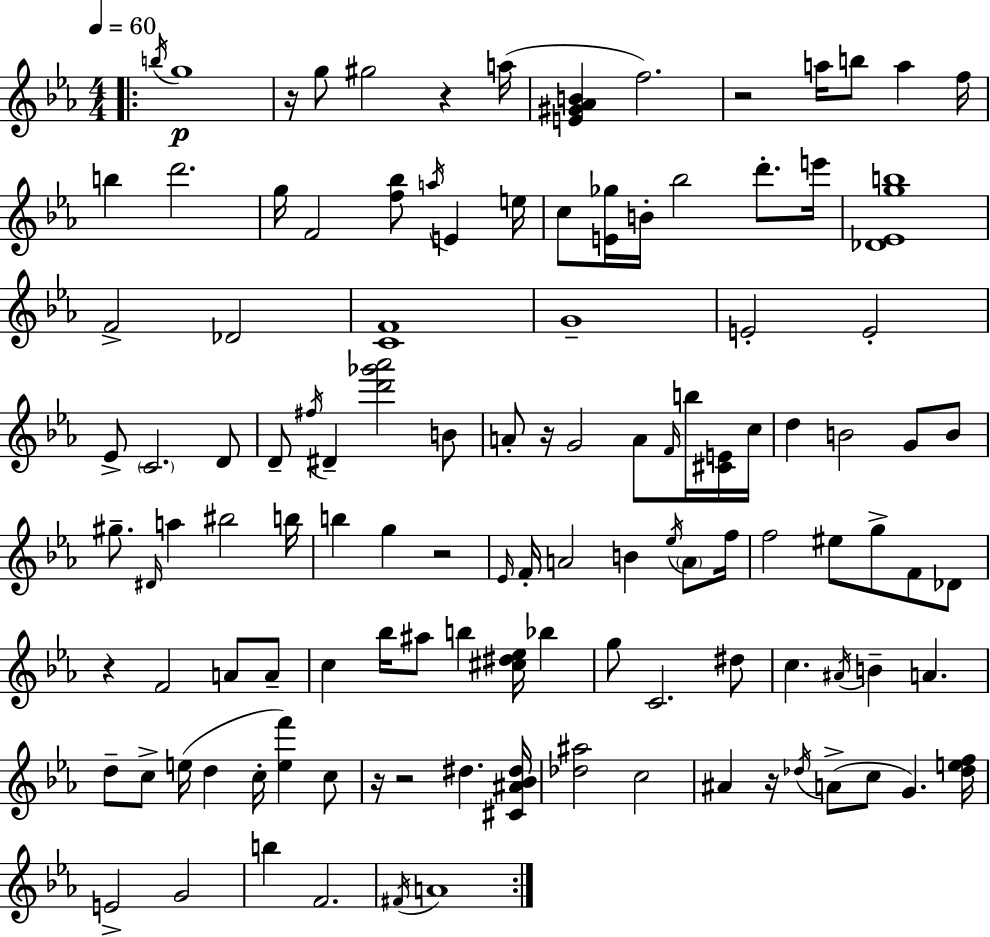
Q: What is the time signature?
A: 4/4